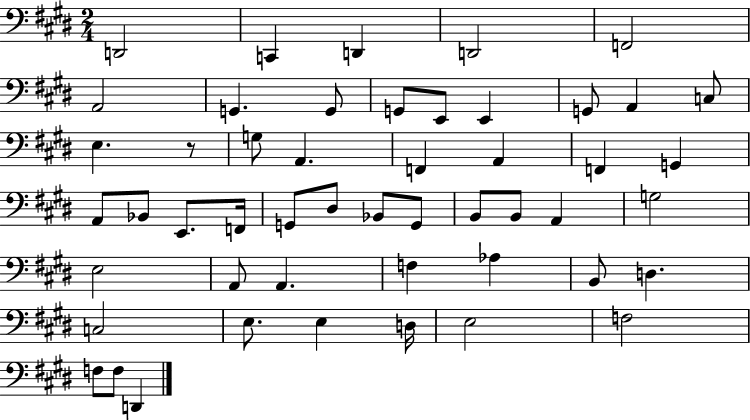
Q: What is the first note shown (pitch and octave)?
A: D2